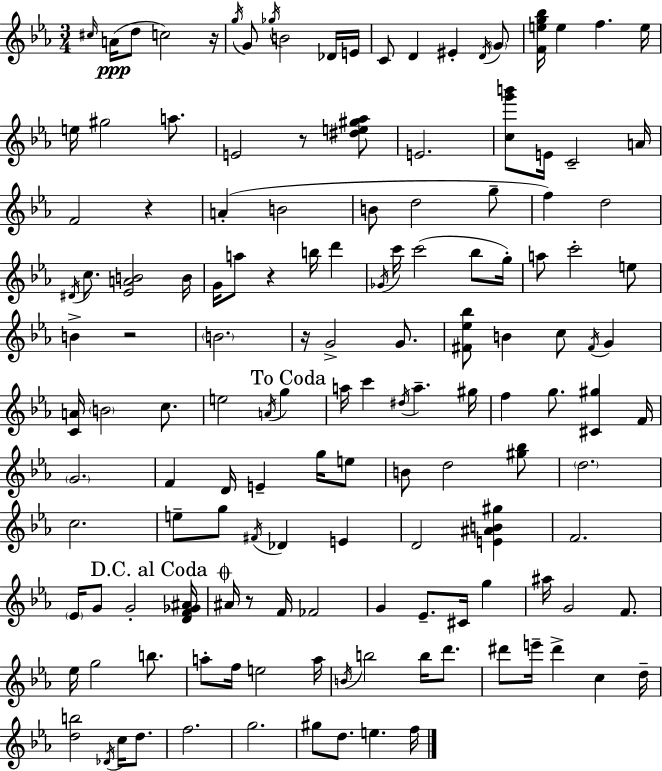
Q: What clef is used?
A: treble